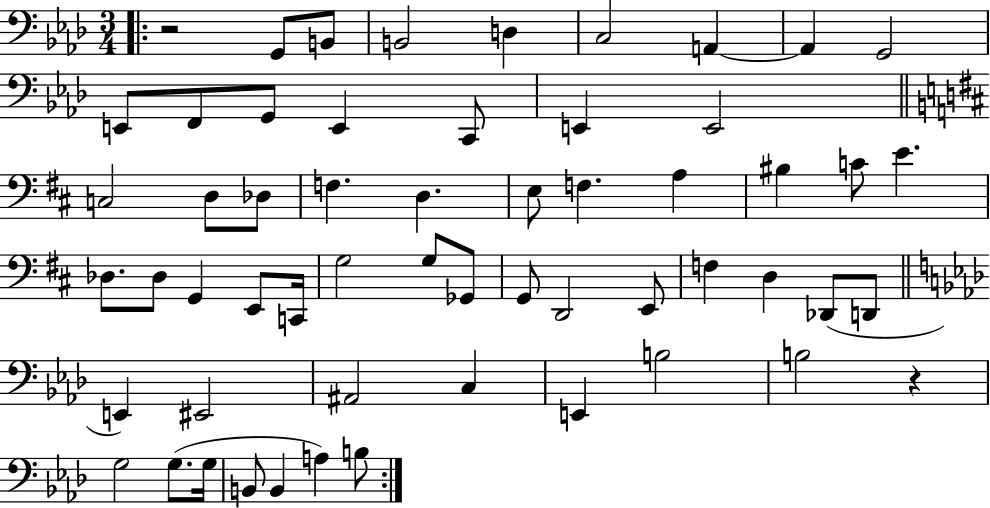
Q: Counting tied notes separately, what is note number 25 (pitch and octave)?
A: C4